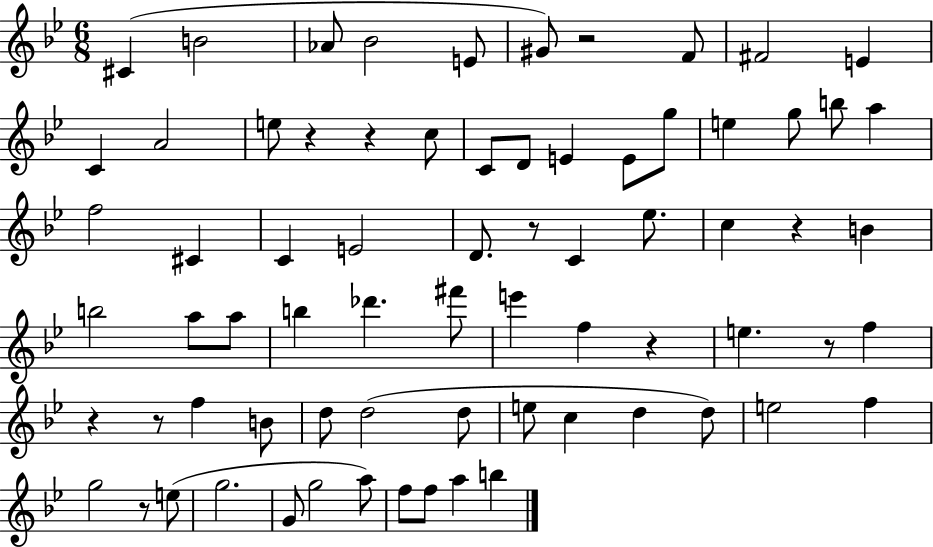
C#4/q B4/h Ab4/e Bb4/h E4/e G#4/e R/h F4/e F#4/h E4/q C4/q A4/h E5/e R/q R/q C5/e C4/e D4/e E4/q E4/e G5/e E5/q G5/e B5/e A5/q F5/h C#4/q C4/q E4/h D4/e. R/e C4/q Eb5/e. C5/q R/q B4/q B5/h A5/e A5/e B5/q Db6/q. F#6/e E6/q F5/q R/q E5/q. R/e F5/q R/q R/e F5/q B4/e D5/e D5/h D5/e E5/e C5/q D5/q D5/e E5/h F5/q G5/h R/e E5/e G5/h. G4/e G5/h A5/e F5/e F5/e A5/q B5/q